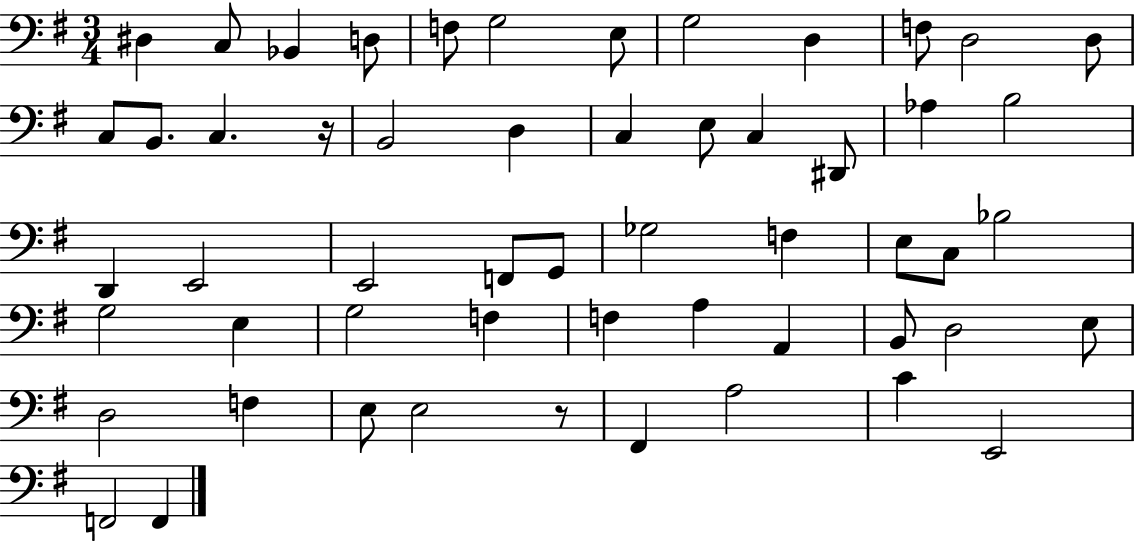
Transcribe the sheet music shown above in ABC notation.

X:1
T:
M:3/4
L:1/8
K:G clef=bass
^D,2 C, _B,,2 =D, | =F, G,4 E, | G,4 D,2 | =F, D,4 D, |
C, B,,3/2 C,3 z/2 | B,,4 D,2 | C,2 E, C,2 ^D,, | _A,2 B,4 |
D,,2 E,,4 | E,,4 =F,, G,, | _G,4 =F,2 | E, C, _B,4 |
G,4 E,2 | G,4 =F,2 | =F,2 A,2 A,,2 | B,, D,4 E, |
D,4 =F,2 | E, E,4 z | F,,2 A,4 | C2 E,,4 |
=F,,4 =F,,2 |]